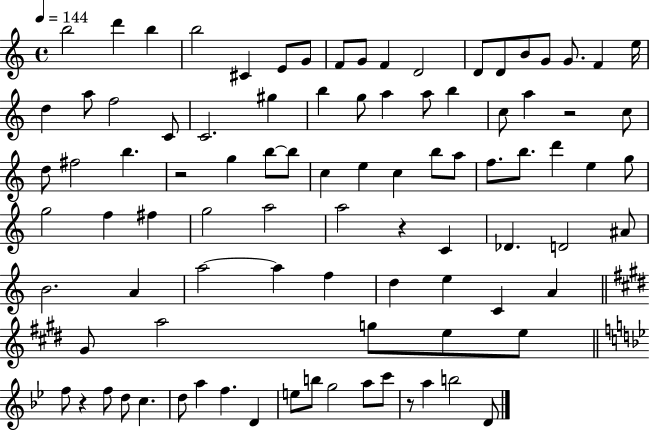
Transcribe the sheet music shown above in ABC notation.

X:1
T:
M:C
L:1/8
Q:1/4=144
K:C
b4 d'2 b2 | b4 ^C2 E G | F G F2 D4 | D D B G G3/2 F2 e/2 |
d2 a f4 C | C6 ^g2 | b2 g a2 a b2 | c a2 z4 c |
d ^f4 b3 | z4 g2 b- b | c2 e2 c2 b a | f3/2 b3/2 d'2 e2 g |
g4 f2 ^f2 | g4 a4 | a4 z2 C2 | _D3 =D4 ^A |
B6 A2 | a4- a2 f2 | d2 e2 C2 A2 ||
K:E
G a4 =g e e ||
K:Gm
f z2 f d c3 | d a2 f3 D2 | =e =b g4 a c' | z a2 =b4 D |]